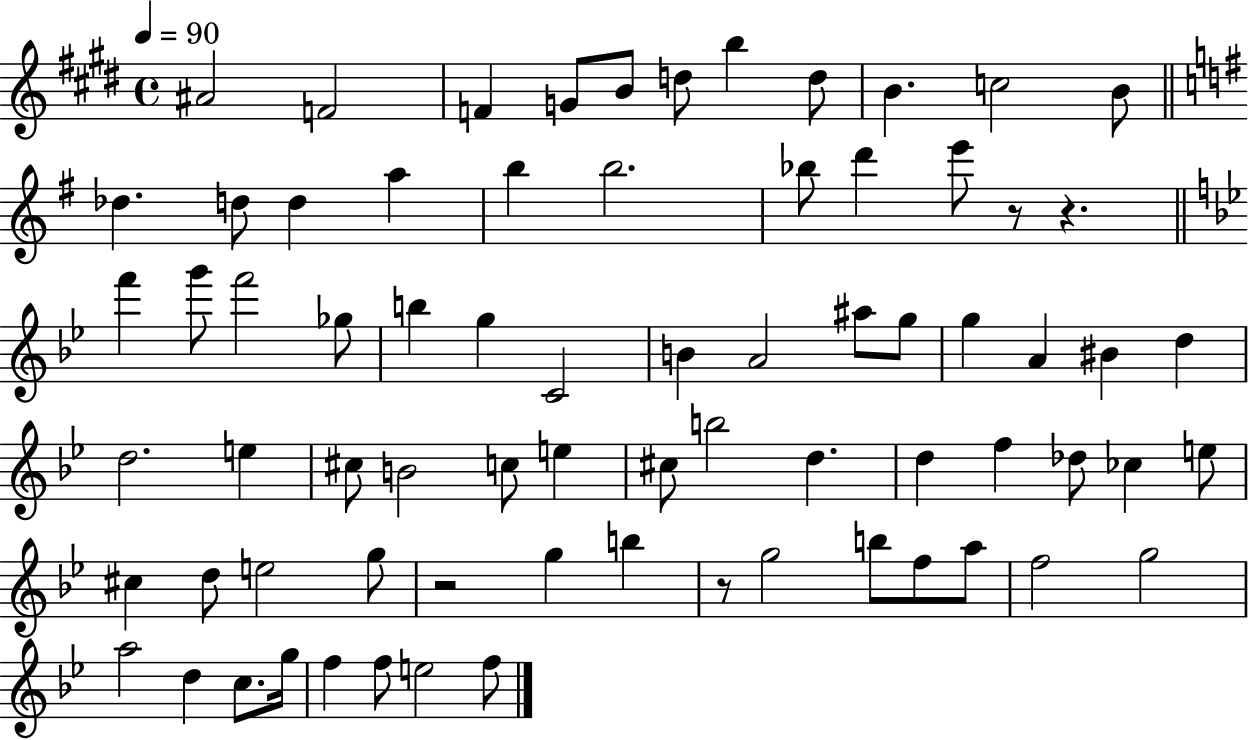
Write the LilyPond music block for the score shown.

{
  \clef treble
  \time 4/4
  \defaultTimeSignature
  \key e \major
  \tempo 4 = 90
  ais'2 f'2 | f'4 g'8 b'8 d''8 b''4 d''8 | b'4. c''2 b'8 | \bar "||" \break \key e \minor des''4. d''8 d''4 a''4 | b''4 b''2. | bes''8 d'''4 e'''8 r8 r4. | \bar "||" \break \key bes \major f'''4 g'''8 f'''2 ges''8 | b''4 g''4 c'2 | b'4 a'2 ais''8 g''8 | g''4 a'4 bis'4 d''4 | \break d''2. e''4 | cis''8 b'2 c''8 e''4 | cis''8 b''2 d''4. | d''4 f''4 des''8 ces''4 e''8 | \break cis''4 d''8 e''2 g''8 | r2 g''4 b''4 | r8 g''2 b''8 f''8 a''8 | f''2 g''2 | \break a''2 d''4 c''8. g''16 | f''4 f''8 e''2 f''8 | \bar "|."
}